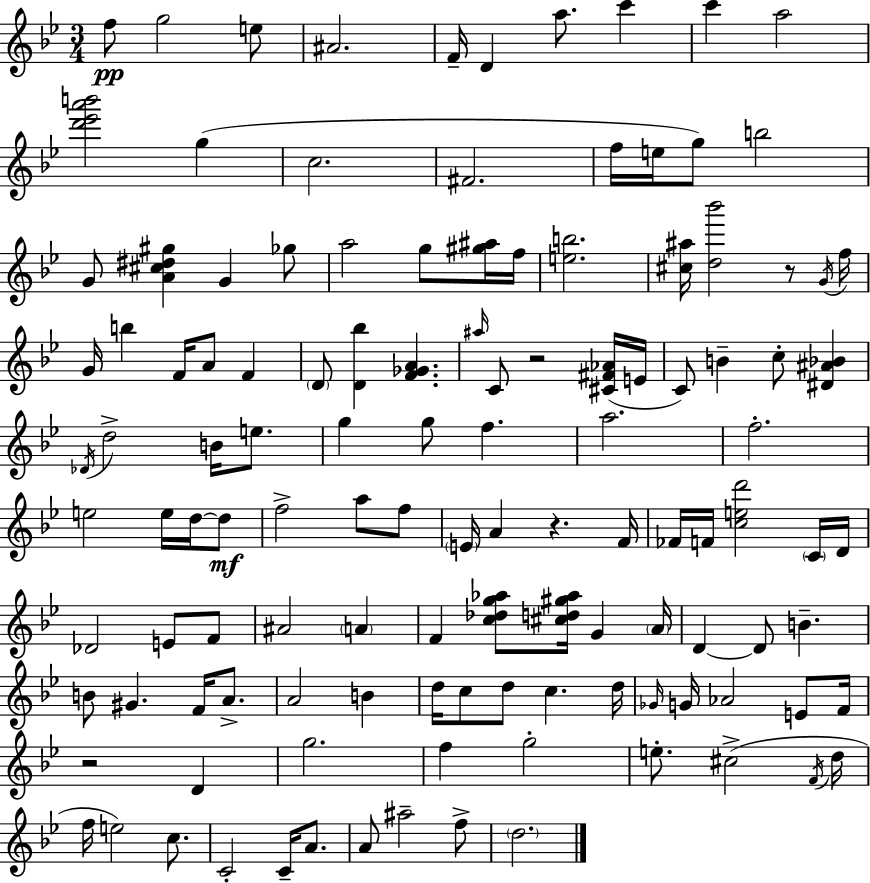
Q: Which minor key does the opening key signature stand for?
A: G minor